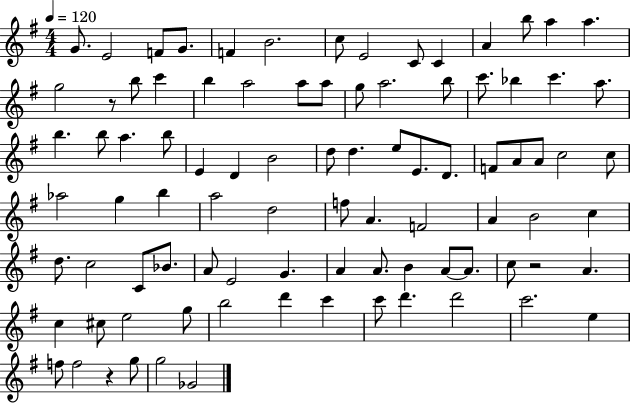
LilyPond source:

{
  \clef treble
  \numericTimeSignature
  \time 4/4
  \key g \major
  \tempo 4 = 120
  g'8. e'2 f'8 g'8. | f'4 b'2. | c''8 e'2 c'8 c'4 | a'4 b''8 a''4 a''4. | \break g''2 r8 b''8 c'''4 | b''4 a''2 a''8 a''8 | g''8 a''2. b''8 | c'''8. bes''4 c'''4. a''8. | \break b''4. b''8 a''4. b''8 | e'4 d'4 b'2 | d''8 d''4. e''8 e'8. d'8. | f'8 a'8 a'8 c''2 c''8 | \break aes''2 g''4 b''4 | a''2 d''2 | f''8 a'4. f'2 | a'4 b'2 c''4 | \break d''8. c''2 c'8 bes'8. | a'8 e'2 g'4. | a'4 a'8. b'4 a'8~ a'8. | c''8 r2 a'4. | \break c''4 cis''8 e''2 g''8 | b''2 d'''4 c'''4 | c'''8 d'''4. d'''2 | c'''2. e''4 | \break f''8 f''2 r4 g''8 | g''2 ges'2 | \bar "|."
}